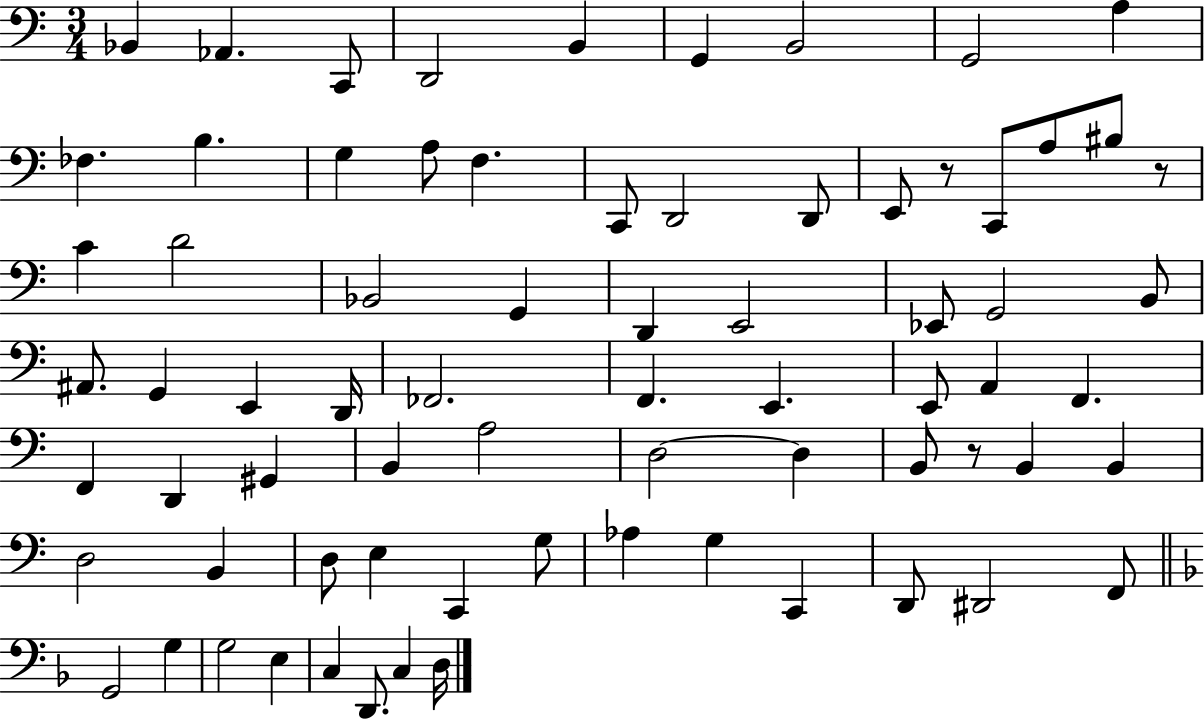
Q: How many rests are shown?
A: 3